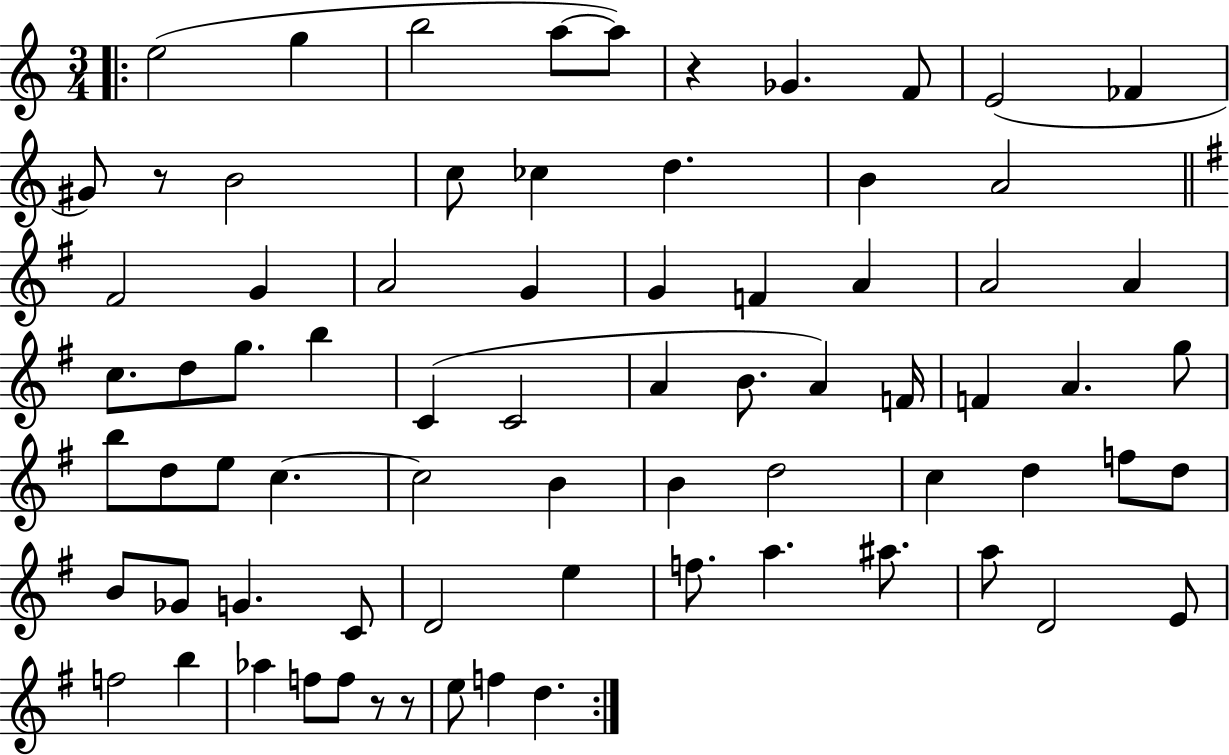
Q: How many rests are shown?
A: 4